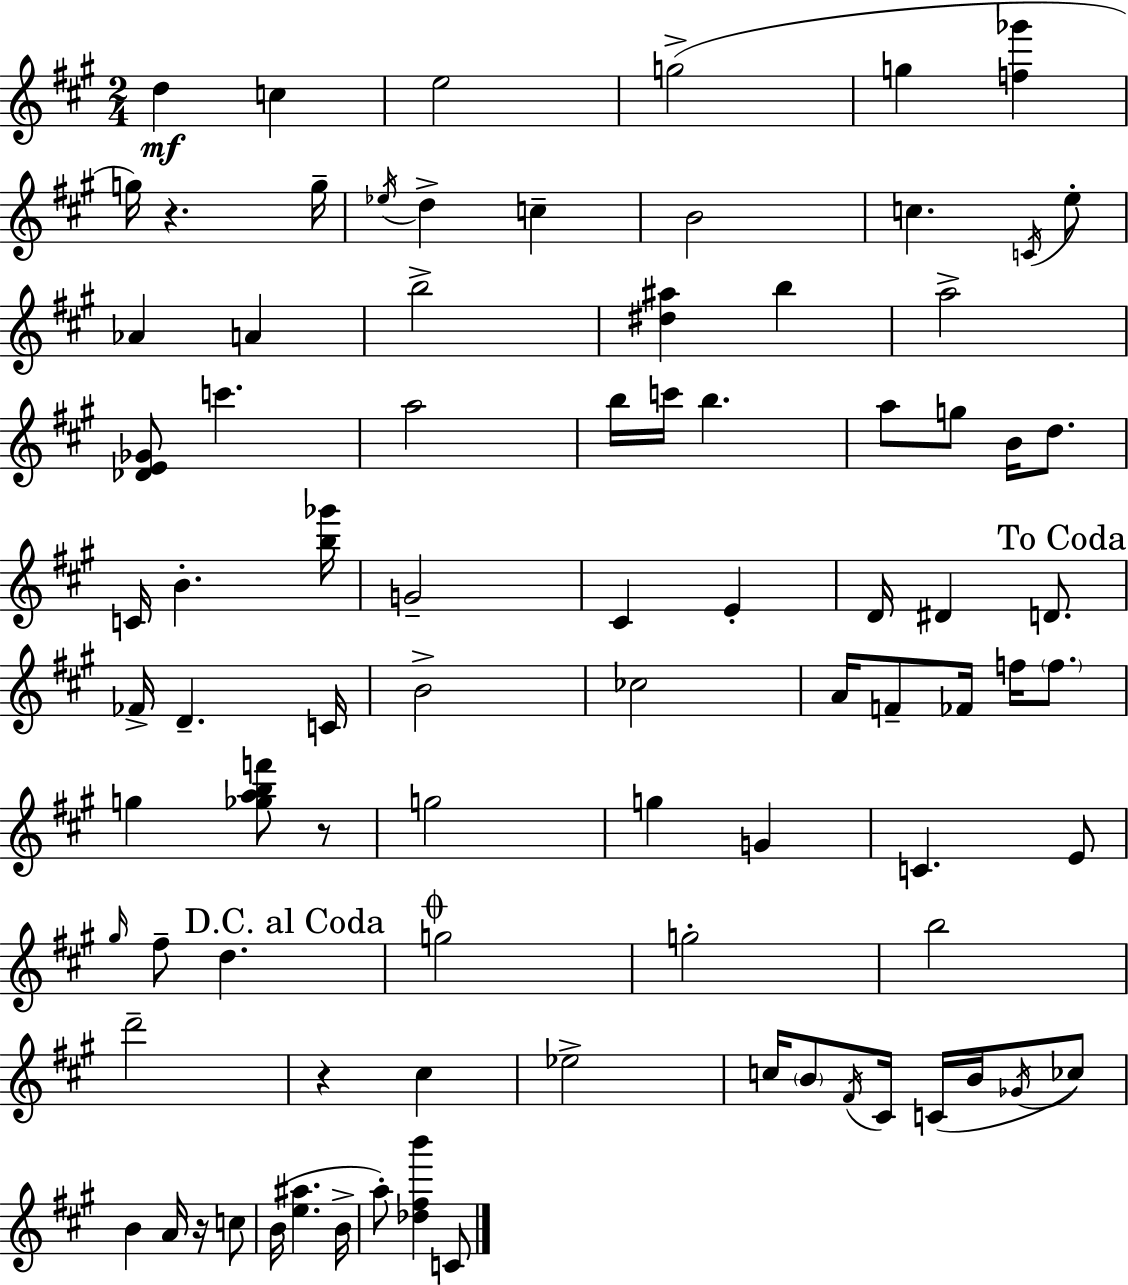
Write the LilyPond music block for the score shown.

{
  \clef treble
  \numericTimeSignature
  \time 2/4
  \key a \major
  d''4\mf c''4 | e''2 | g''2->( | g''4 <f'' ges'''>4 | \break g''16) r4. g''16-- | \acciaccatura { ees''16 } d''4-> c''4-- | b'2 | c''4. \acciaccatura { c'16 } e''8-. | \break aes'4 a'4 | b''2-> | <dis'' ais''>4 b''4 | a''2-> | \break <des' e' ges'>8 c'''4. | a''2 | b''16 c'''16 b''4. | a''8 g''8 b'16 d''8. | \break c'16 b'4.-. <b'' ges'''>16 | g'2-- | cis'4 e'4-. | d'16 dis'4 d'8. | \break \once \override Score.RehearsalMark.break-visibility = #begin-of-line-invisible \once \override Score.RehearsalMark.self-alignment-X = #RIGHT \mark "To Coda" fes'16-> d'4.-- c'16 | b'2-> | ces''2 | a'16 f'8-- fes'16 f''16 \parenthesize f''8. | \break g''4 <ges'' a'' b'' f'''>8 r8 | g''2 | g''4 g'4 | c'4. e'8 | \break \grace { gis''16 } fis''8-- d''4. | \once \override Score.RehearsalMark.break-visibility = #begin-of-line-invisible \once \override Score.RehearsalMark.self-alignment-X = #RIGHT \mark "D.C. al Coda" <>^\markup { \musicglyph "scripts.coda" } g''2 | g''2-. | b''2 | \break d'''2-- | r4 cis''4 | ees''2-> | c''16 \parenthesize b'8 \acciaccatura { fis'16 } cis'16 c'16( b'16 \acciaccatura { ges'16 } ces''8) | \break b'4 a'16 r16 c''8 | b'16( <e'' ais''>4. b'16-> | a''8-.) <des'' fis'' b'''>4 c'8 | \bar "|."
}